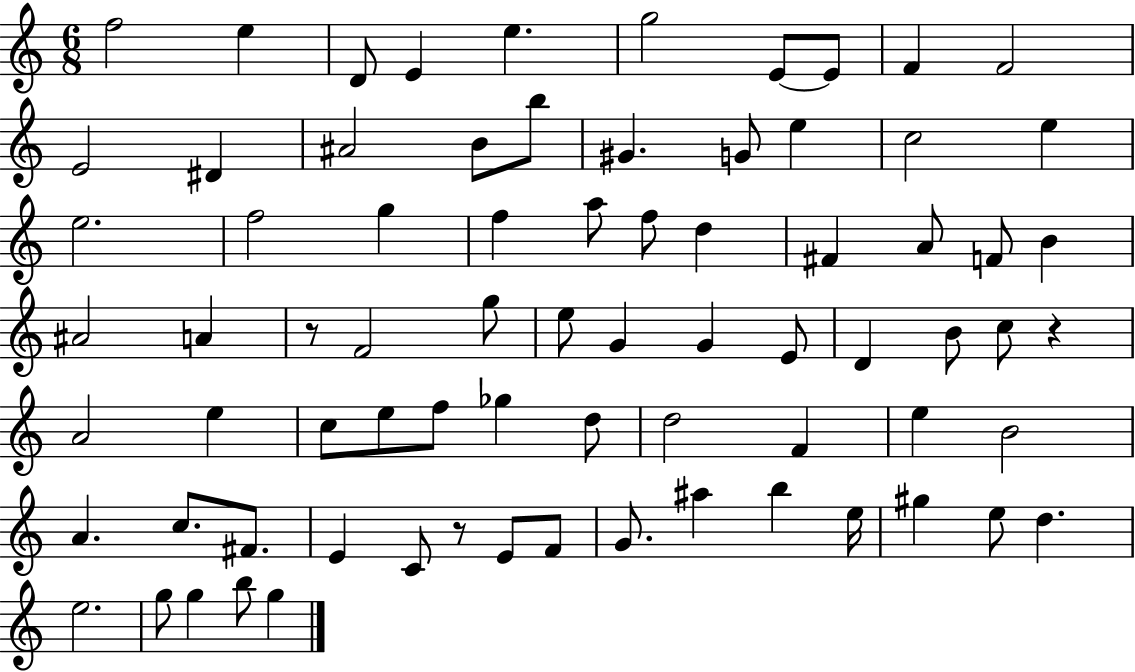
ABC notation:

X:1
T:
M:6/8
L:1/8
K:C
f4 e2 | D E2 e3 | g4 E- E | F2 F4 |
E4 ^D2 | ^A4 B b | ^G3 =G e2 | c4 e2 |
e6 | f4 g2 | f2 a f d2 | ^F2 A =F B2 |
^A4 =A2 | z F4 g | e G2 G2 E | D2 B c z2 |
A4 e2 | c e f _g2 d | d4 F2 | e2 B4 |
A3 c3/2 ^F3/2 | E2 C z E F | G3/2 ^a2 b2 e/2 | ^g2 e d3 |
e6 | g g2 b g2 |]